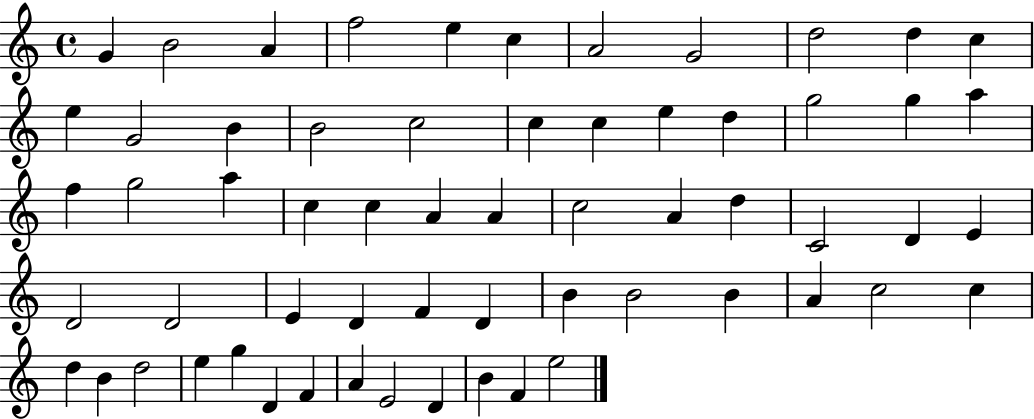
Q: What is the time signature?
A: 4/4